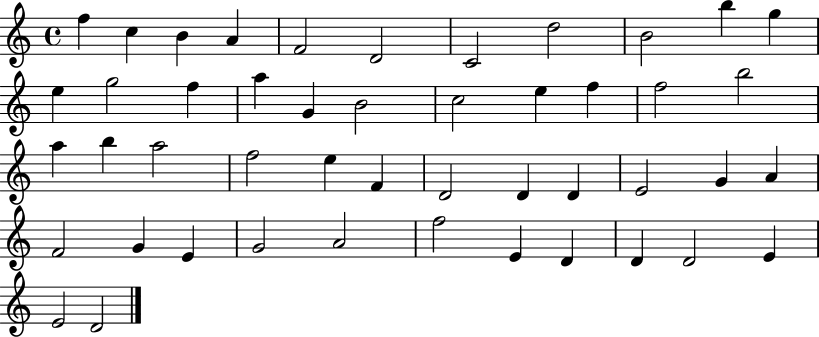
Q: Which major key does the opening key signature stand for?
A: C major